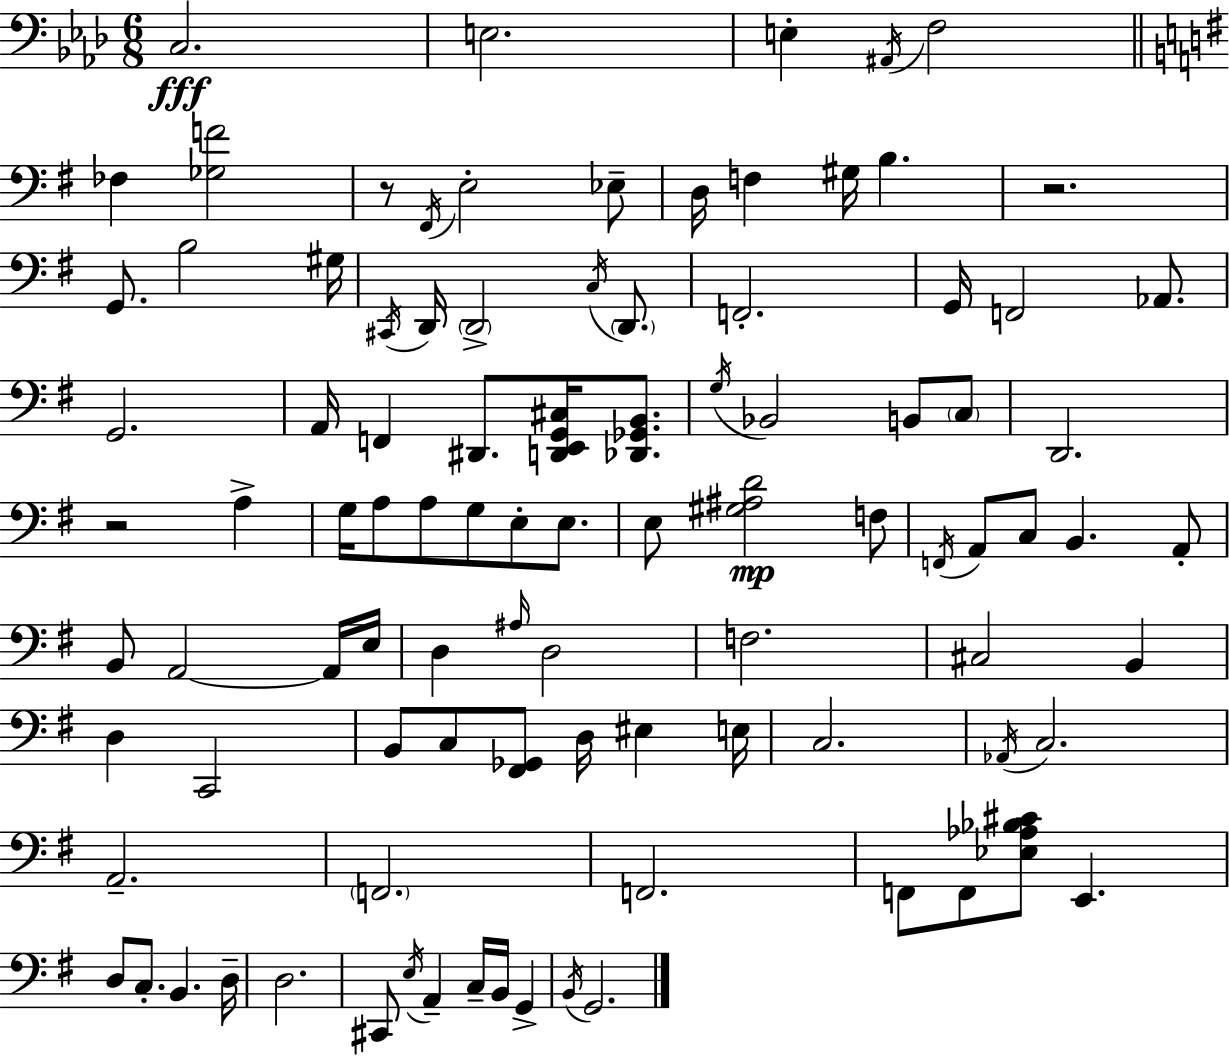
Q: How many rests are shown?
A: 3